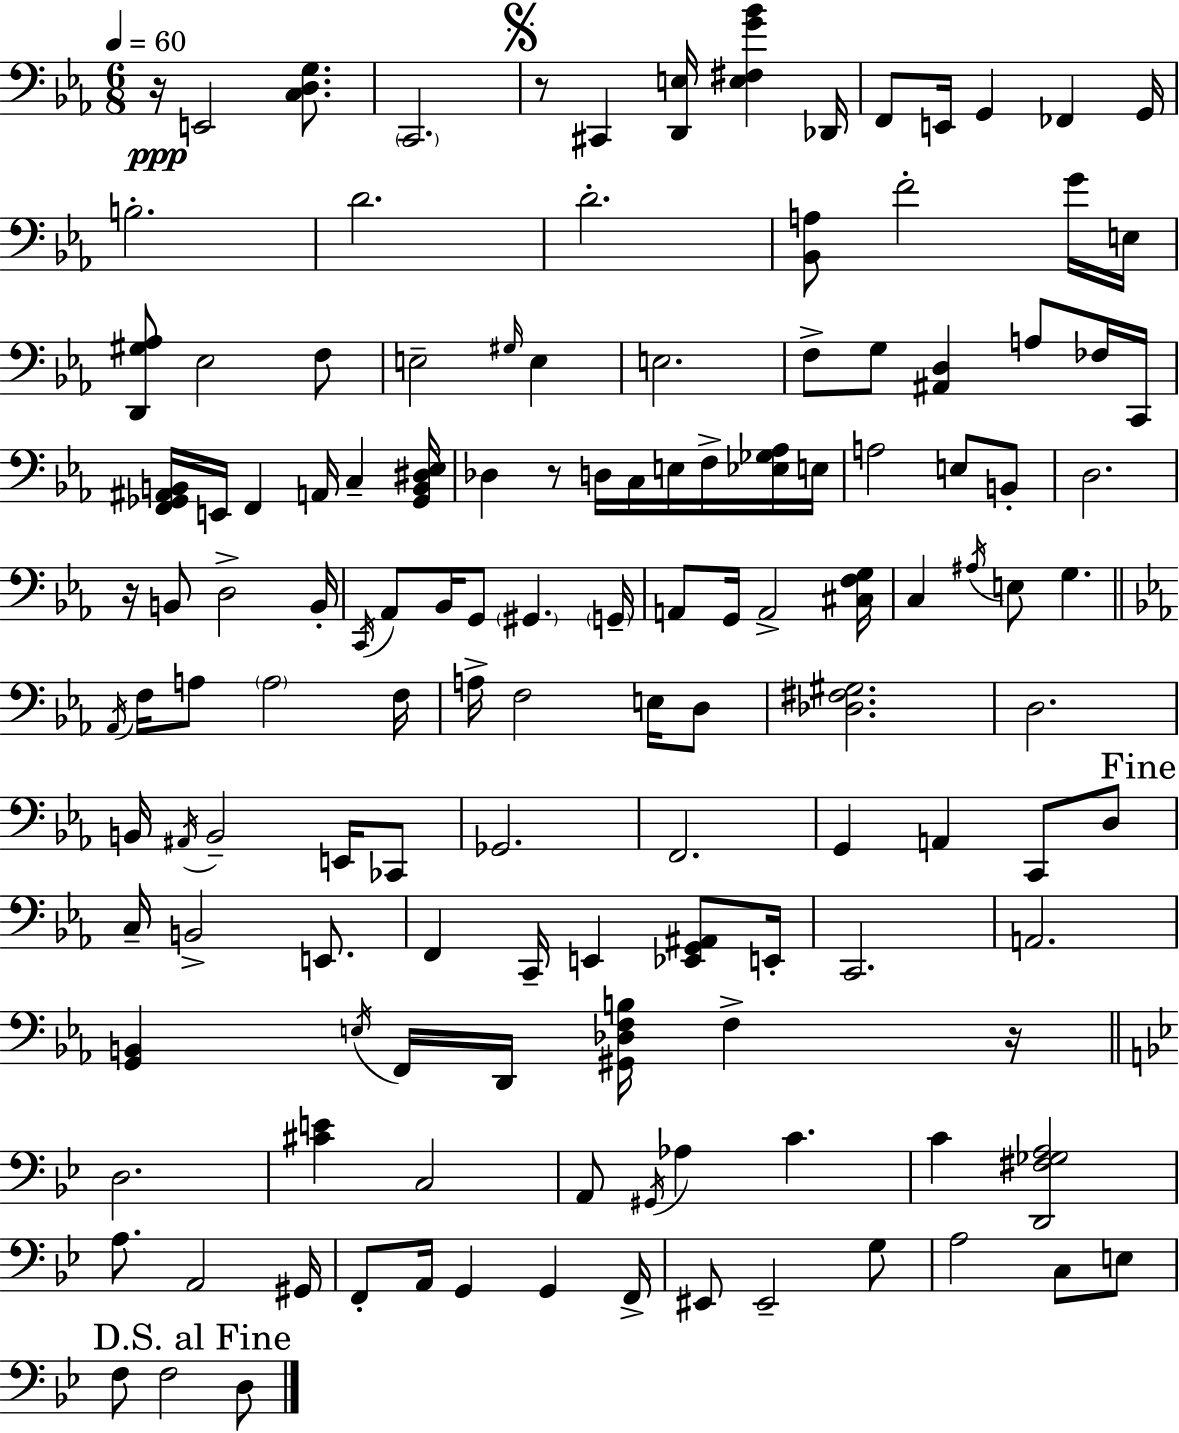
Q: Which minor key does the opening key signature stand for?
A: C minor